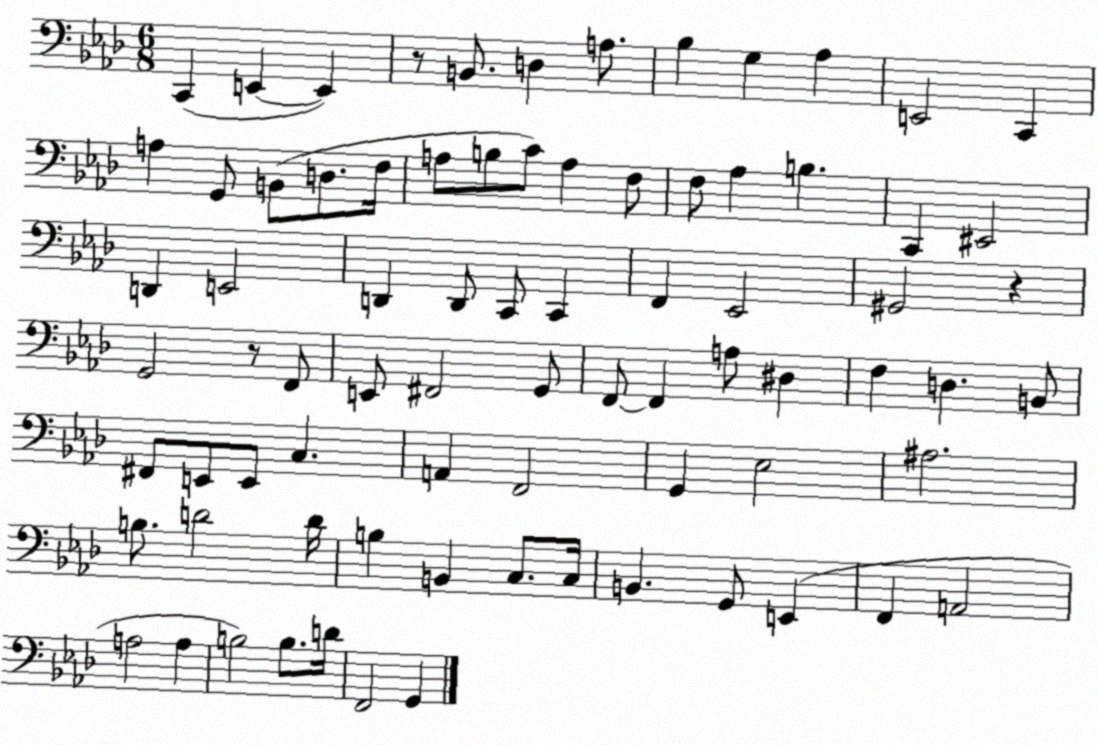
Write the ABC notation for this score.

X:1
T:
M:6/8
L:1/8
K:Ab clef=bass
(C,,2 =E,,2- =E,,2) | z =B,,3/2 =D,2 =A,3/2 | B,2 G,2 A,2 | =E,,4 C,,2 |
=A,2 G,, (=B,, =D,3/2 F,/2 | =A, =B, C) =A,2 F, | F, A,2 =B,3 | C,,2 ^E,,4 |
=D,,2 =E,,4 | =D,,2 =D,, C,, C,,2 | F,,2 E,,4 | ^G,,4 z2 |
G,,4 z F,, | =E,, ^F,,4 G,, | F,,- F,,2 =A, ^D,2 | F,2 =D,3 =B,, |
^F,, =E,, =E,, C,3 | =A,,2 F,,4 | G,,2 E,4 | ^A,6 |
=B,3/2 =D4 =D/2 | =B,2 =B,,2 C,3/2 C,/2 | =B,,3 G,, (=E,,2 | F,,2 =A,,4 |
=A,4 =A,2 | =B,4) =B,3/2 =D/2 | F,,4 G,,2 |]